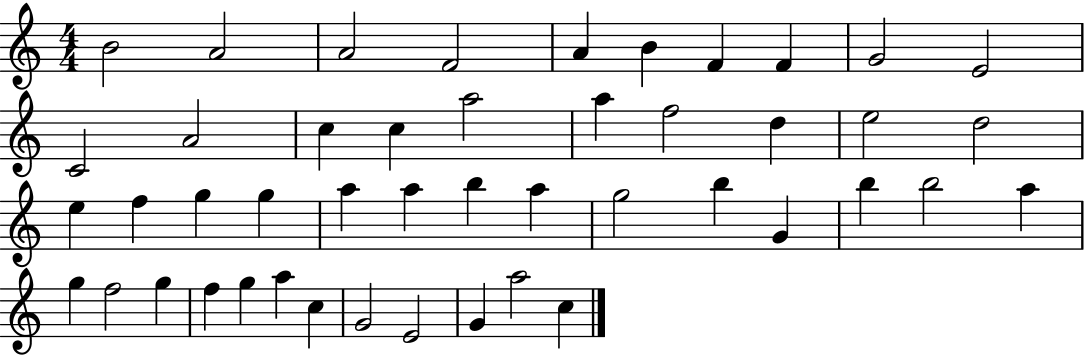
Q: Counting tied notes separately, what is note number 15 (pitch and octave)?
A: A5